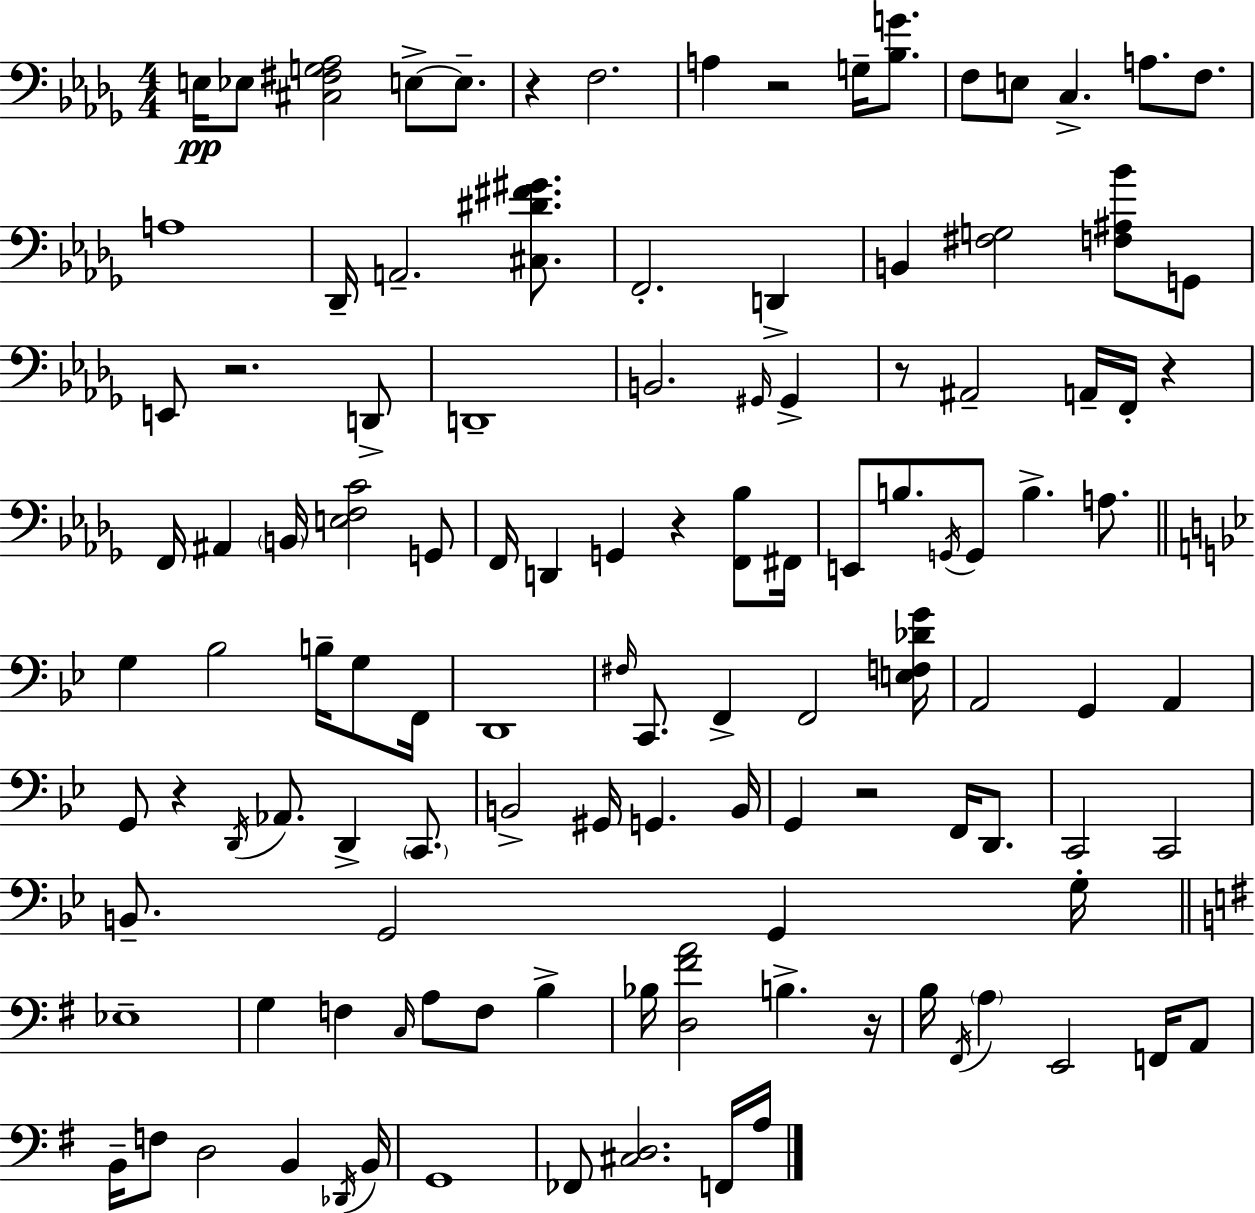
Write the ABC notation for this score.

X:1
T:
M:4/4
L:1/8
K:Bbm clef=bass
!pp!=E,/2 _E, [^C,^F,=G,A,]4 !accent!=E,- !tenuto!=E,3/2 | z2 F,6 | =A,2 z4 !tenuto!=G,/2 [B,=G]3/2 | F, =E, !accent!C,3 =A,3/2 F,3/2 |
=A,8 | !tenuto!D,,/2 !tenuto!=A,,6 [^C,^D^F^G]3/2 | .F,,6 !accent!=D,,2 | =B,,2 [^F,=G,]4 [=F,^A,_B] =G,, |
=E,, z6 !accent!=D,, | !tenuto!=D,,8 | =B,,6 {^G,,/2} !accent!^G,,2 | z !tenuto!^A,,4 !tenuto!=A,,/2 .F,,/2 z2 |
F,,/2 ^A,,2 =B,,/2 [=E,F,C]4 =G,, | F,,/2 =D,,2 =G,,2 z2 [F,,B,] ^F,,/2 | =E,, =B,3/2 {/=G,,/2} =G,, !accent!=B,3 =A,3/2 ||
K:Bb clef=bass
G,2 B,4 !tenuto!=B,/2 G, F,,/2 | D,,8 | {^F,/2} C,,3/2 !accent!=F,,2 =F,,4 [=E,=F,_DG]/2 | A,,4 G,,2 A,,2 |
G,, z2 {/D,,/2} _A,,3/2 !accent!D,,2 C,,3/2 | !accent!=B,,4 ^G,,/2 =G,,3 =B,,/2 | G,,2 z4 F,,/2 D,,3/2 | C,,4 C,,4 |
!tenuto!=B,,3/2 G,,4 G,,2 .G,/2 ||
K:G clef=bass
!tenuto!_E,8 | G,2 =F,2 {C,/2} A, =F, !accent!B,2 | _B,/2 [D,FA]4 !accent!=B,3 z/2 | B,/2 {/F,,/2} A,2 E,,4 =F,,/2 A,, |
!tenuto!B,,/2 =F, D,4 B,,2 {/_D,,/2} B,,/2 | G,,8 | _F,, [^C,D,]6 =F,,/2 A,/2 |]